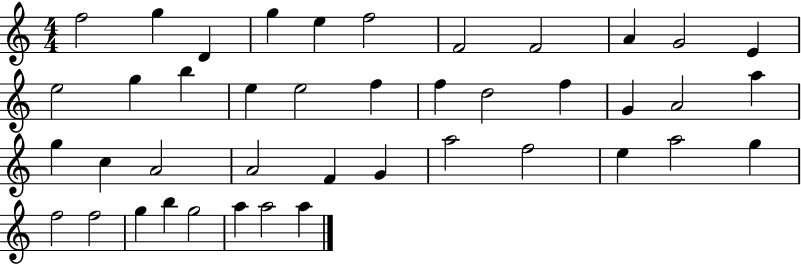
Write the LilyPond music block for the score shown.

{
  \clef treble
  \numericTimeSignature
  \time 4/4
  \key c \major
  f''2 g''4 d'4 | g''4 e''4 f''2 | f'2 f'2 | a'4 g'2 e'4 | \break e''2 g''4 b''4 | e''4 e''2 f''4 | f''4 d''2 f''4 | g'4 a'2 a''4 | \break g''4 c''4 a'2 | a'2 f'4 g'4 | a''2 f''2 | e''4 a''2 g''4 | \break f''2 f''2 | g''4 b''4 g''2 | a''4 a''2 a''4 | \bar "|."
}